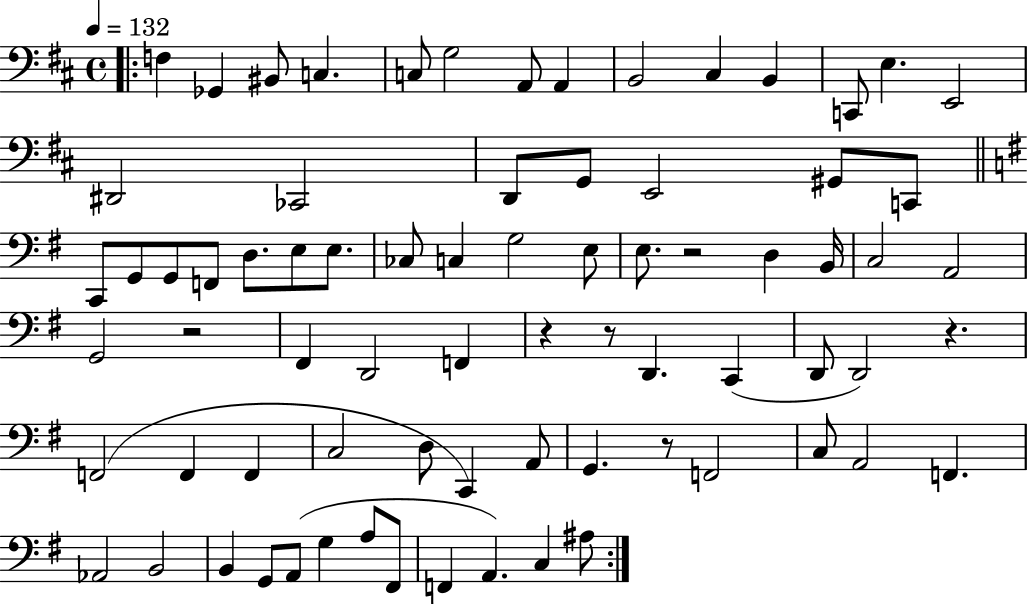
F3/q Gb2/q B#2/e C3/q. C3/e G3/h A2/e A2/q B2/h C#3/q B2/q C2/e E3/q. E2/h D#2/h Cb2/h D2/e G2/e E2/h G#2/e C2/e C2/e G2/e G2/e F2/e D3/e. E3/e E3/e. Cb3/e C3/q G3/h E3/e E3/e. R/h D3/q B2/s C3/h A2/h G2/h R/h F#2/q D2/h F2/q R/q R/e D2/q. C2/q D2/e D2/h R/q. F2/h F2/q F2/q C3/h D3/e C2/q A2/e G2/q. R/e F2/h C3/e A2/h F2/q. Ab2/h B2/h B2/q G2/e A2/e G3/q A3/e F#2/e F2/q A2/q. C3/q A#3/e